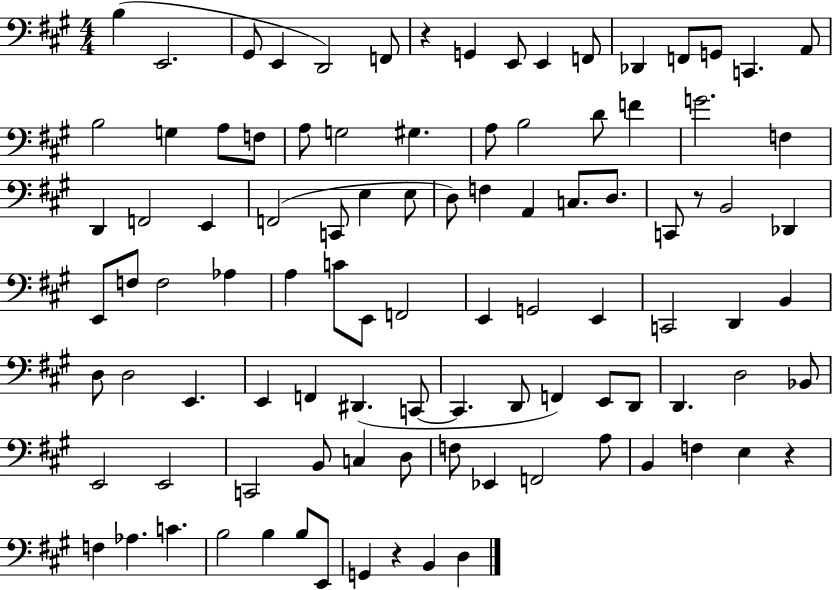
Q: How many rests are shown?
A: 4